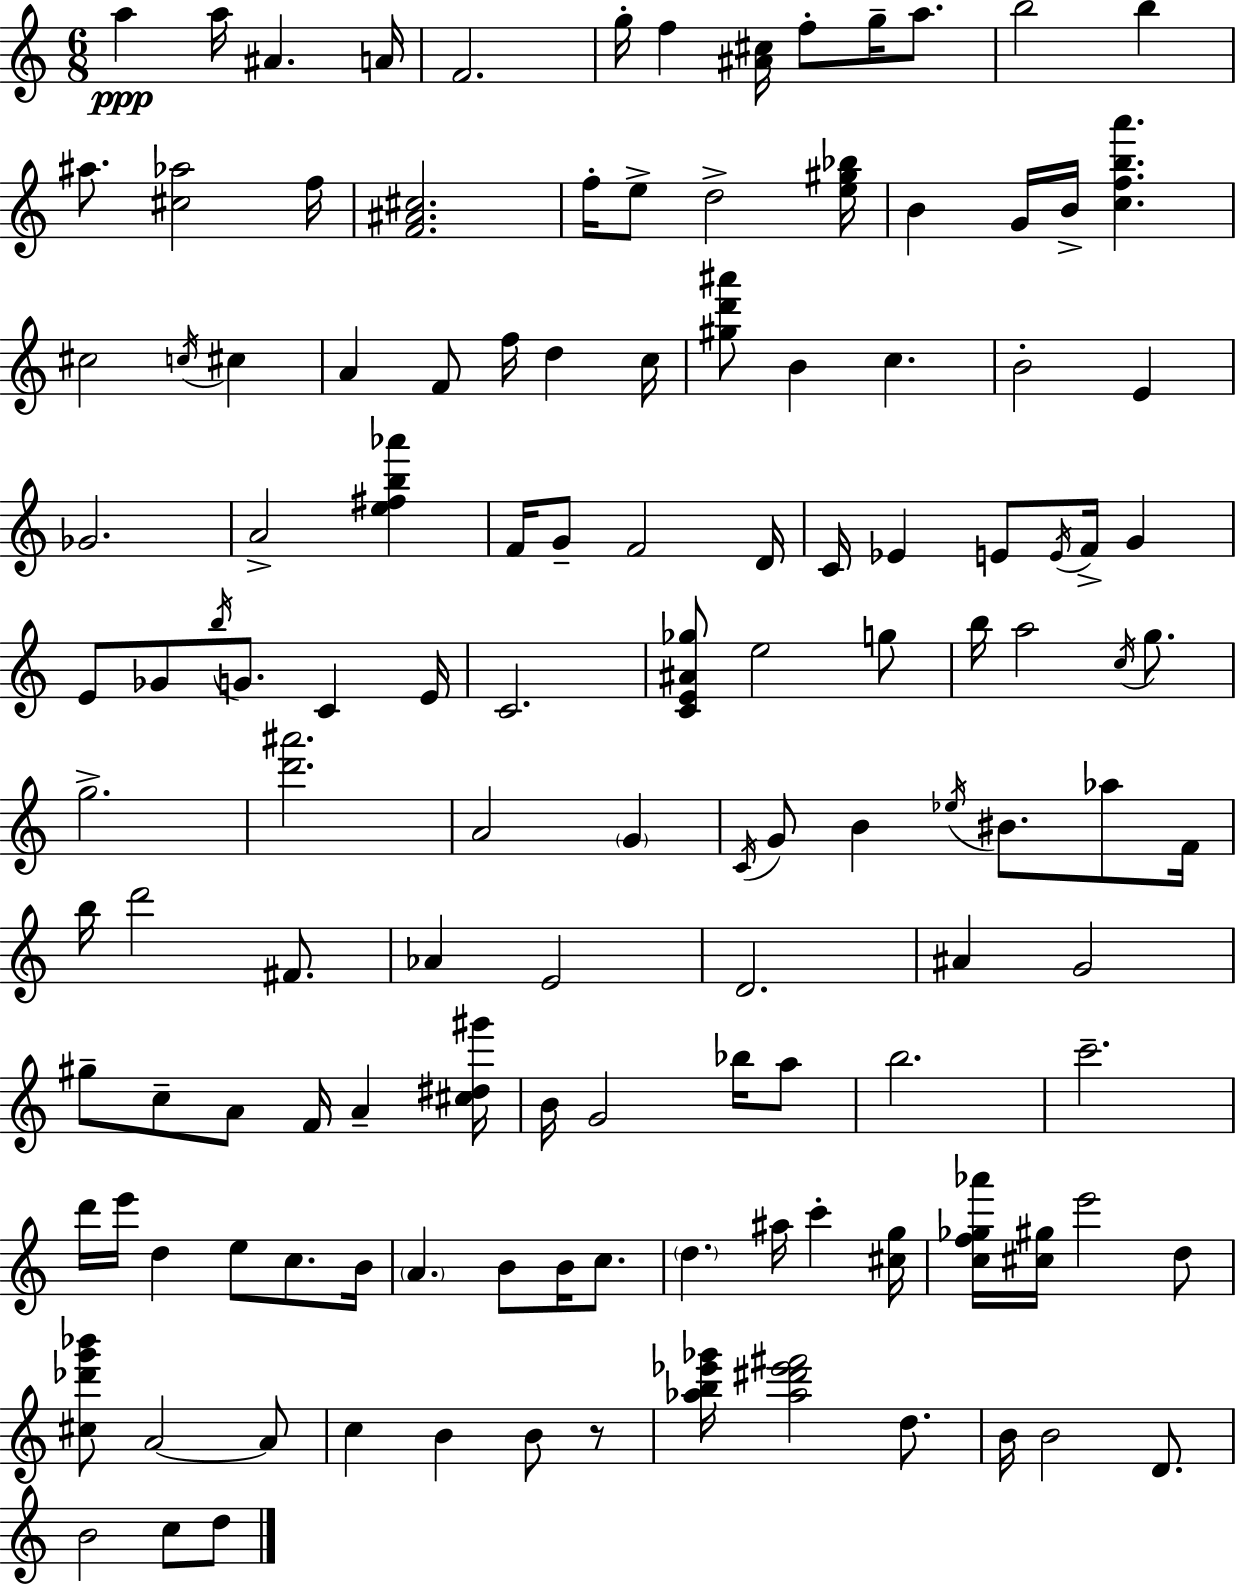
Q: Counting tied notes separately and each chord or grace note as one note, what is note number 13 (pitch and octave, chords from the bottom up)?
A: B5